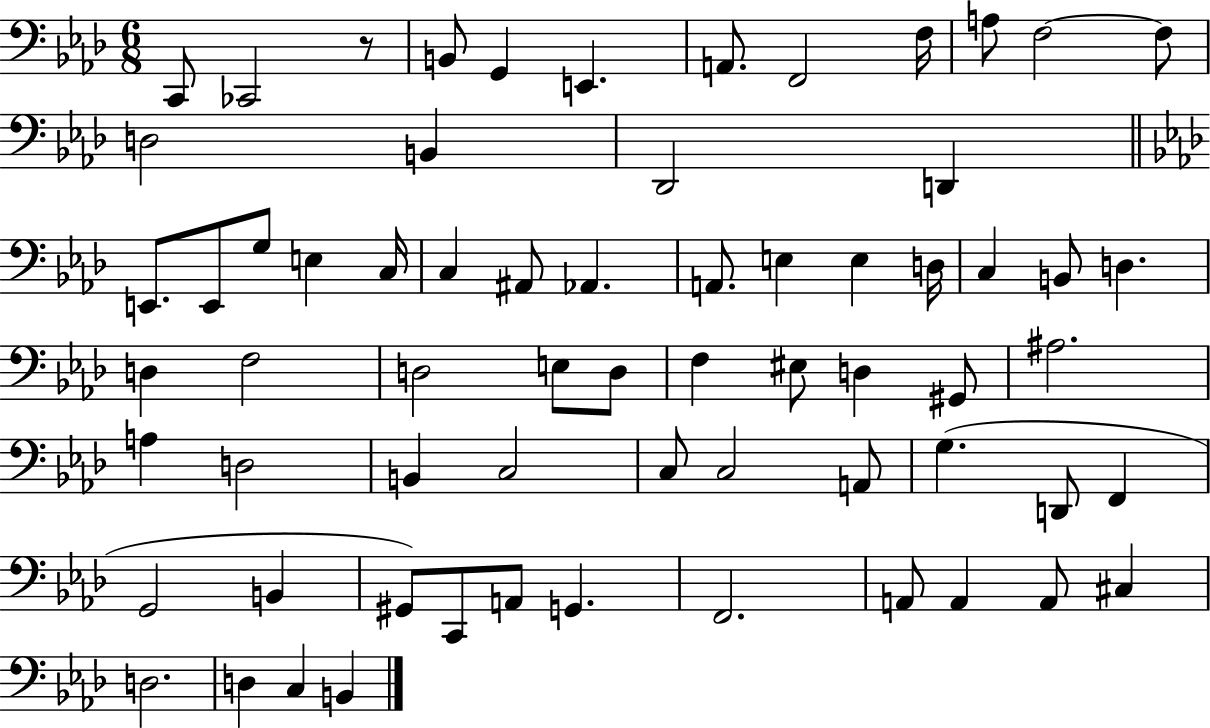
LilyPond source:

{
  \clef bass
  \numericTimeSignature
  \time 6/8
  \key aes \major
  c,8 ces,2 r8 | b,8 g,4 e,4. | a,8. f,2 f16 | a8 f2~ f8 | \break d2 b,4 | des,2 d,4 | \bar "||" \break \key aes \major e,8. e,8 g8 e4 c16 | c4 ais,8 aes,4. | a,8. e4 e4 d16 | c4 b,8 d4. | \break d4 f2 | d2 e8 d8 | f4 eis8 d4 gis,8 | ais2. | \break a4 d2 | b,4 c2 | c8 c2 a,8 | g4.( d,8 f,4 | \break g,2 b,4 | gis,8) c,8 a,8 g,4. | f,2. | a,8 a,4 a,8 cis4 | \break d2. | d4 c4 b,4 | \bar "|."
}